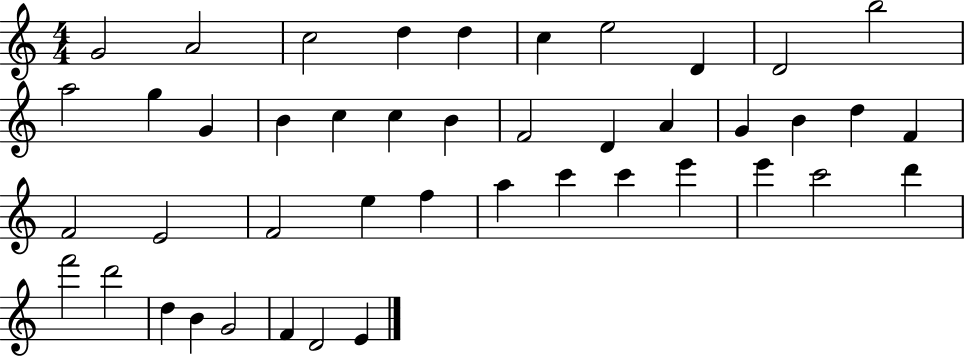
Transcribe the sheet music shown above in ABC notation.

X:1
T:
M:4/4
L:1/8
K:C
G4 A4 | c4 d2 d2 | c2 e4 D2 | D4 b4 |
a4 g2 G2 | B2 c2 c2 B2 | F4 D2 A2 | G2 B2 d2 F2 |
F4 E4 | F4 e2 f2 | a2 c'2 c'2 e'2 | e'2 c'4 d'2 |
f'4 d'4 | d2 B2 G4 | F2 D4 E2 |]